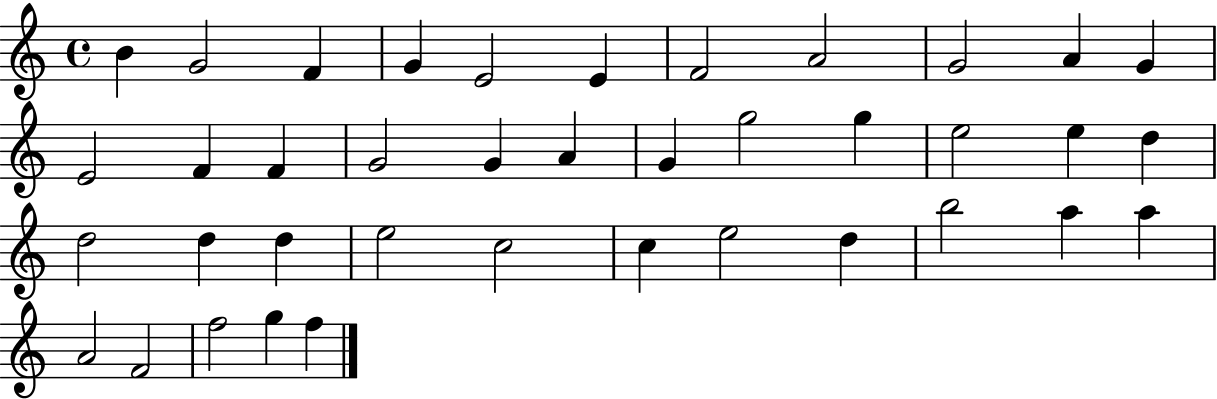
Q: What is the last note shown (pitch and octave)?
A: F5